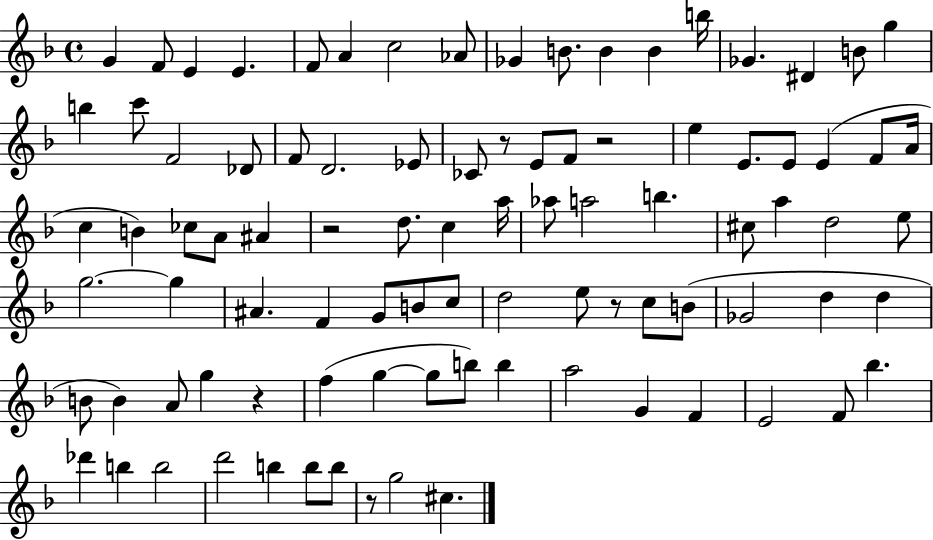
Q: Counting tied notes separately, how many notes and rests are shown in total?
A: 92